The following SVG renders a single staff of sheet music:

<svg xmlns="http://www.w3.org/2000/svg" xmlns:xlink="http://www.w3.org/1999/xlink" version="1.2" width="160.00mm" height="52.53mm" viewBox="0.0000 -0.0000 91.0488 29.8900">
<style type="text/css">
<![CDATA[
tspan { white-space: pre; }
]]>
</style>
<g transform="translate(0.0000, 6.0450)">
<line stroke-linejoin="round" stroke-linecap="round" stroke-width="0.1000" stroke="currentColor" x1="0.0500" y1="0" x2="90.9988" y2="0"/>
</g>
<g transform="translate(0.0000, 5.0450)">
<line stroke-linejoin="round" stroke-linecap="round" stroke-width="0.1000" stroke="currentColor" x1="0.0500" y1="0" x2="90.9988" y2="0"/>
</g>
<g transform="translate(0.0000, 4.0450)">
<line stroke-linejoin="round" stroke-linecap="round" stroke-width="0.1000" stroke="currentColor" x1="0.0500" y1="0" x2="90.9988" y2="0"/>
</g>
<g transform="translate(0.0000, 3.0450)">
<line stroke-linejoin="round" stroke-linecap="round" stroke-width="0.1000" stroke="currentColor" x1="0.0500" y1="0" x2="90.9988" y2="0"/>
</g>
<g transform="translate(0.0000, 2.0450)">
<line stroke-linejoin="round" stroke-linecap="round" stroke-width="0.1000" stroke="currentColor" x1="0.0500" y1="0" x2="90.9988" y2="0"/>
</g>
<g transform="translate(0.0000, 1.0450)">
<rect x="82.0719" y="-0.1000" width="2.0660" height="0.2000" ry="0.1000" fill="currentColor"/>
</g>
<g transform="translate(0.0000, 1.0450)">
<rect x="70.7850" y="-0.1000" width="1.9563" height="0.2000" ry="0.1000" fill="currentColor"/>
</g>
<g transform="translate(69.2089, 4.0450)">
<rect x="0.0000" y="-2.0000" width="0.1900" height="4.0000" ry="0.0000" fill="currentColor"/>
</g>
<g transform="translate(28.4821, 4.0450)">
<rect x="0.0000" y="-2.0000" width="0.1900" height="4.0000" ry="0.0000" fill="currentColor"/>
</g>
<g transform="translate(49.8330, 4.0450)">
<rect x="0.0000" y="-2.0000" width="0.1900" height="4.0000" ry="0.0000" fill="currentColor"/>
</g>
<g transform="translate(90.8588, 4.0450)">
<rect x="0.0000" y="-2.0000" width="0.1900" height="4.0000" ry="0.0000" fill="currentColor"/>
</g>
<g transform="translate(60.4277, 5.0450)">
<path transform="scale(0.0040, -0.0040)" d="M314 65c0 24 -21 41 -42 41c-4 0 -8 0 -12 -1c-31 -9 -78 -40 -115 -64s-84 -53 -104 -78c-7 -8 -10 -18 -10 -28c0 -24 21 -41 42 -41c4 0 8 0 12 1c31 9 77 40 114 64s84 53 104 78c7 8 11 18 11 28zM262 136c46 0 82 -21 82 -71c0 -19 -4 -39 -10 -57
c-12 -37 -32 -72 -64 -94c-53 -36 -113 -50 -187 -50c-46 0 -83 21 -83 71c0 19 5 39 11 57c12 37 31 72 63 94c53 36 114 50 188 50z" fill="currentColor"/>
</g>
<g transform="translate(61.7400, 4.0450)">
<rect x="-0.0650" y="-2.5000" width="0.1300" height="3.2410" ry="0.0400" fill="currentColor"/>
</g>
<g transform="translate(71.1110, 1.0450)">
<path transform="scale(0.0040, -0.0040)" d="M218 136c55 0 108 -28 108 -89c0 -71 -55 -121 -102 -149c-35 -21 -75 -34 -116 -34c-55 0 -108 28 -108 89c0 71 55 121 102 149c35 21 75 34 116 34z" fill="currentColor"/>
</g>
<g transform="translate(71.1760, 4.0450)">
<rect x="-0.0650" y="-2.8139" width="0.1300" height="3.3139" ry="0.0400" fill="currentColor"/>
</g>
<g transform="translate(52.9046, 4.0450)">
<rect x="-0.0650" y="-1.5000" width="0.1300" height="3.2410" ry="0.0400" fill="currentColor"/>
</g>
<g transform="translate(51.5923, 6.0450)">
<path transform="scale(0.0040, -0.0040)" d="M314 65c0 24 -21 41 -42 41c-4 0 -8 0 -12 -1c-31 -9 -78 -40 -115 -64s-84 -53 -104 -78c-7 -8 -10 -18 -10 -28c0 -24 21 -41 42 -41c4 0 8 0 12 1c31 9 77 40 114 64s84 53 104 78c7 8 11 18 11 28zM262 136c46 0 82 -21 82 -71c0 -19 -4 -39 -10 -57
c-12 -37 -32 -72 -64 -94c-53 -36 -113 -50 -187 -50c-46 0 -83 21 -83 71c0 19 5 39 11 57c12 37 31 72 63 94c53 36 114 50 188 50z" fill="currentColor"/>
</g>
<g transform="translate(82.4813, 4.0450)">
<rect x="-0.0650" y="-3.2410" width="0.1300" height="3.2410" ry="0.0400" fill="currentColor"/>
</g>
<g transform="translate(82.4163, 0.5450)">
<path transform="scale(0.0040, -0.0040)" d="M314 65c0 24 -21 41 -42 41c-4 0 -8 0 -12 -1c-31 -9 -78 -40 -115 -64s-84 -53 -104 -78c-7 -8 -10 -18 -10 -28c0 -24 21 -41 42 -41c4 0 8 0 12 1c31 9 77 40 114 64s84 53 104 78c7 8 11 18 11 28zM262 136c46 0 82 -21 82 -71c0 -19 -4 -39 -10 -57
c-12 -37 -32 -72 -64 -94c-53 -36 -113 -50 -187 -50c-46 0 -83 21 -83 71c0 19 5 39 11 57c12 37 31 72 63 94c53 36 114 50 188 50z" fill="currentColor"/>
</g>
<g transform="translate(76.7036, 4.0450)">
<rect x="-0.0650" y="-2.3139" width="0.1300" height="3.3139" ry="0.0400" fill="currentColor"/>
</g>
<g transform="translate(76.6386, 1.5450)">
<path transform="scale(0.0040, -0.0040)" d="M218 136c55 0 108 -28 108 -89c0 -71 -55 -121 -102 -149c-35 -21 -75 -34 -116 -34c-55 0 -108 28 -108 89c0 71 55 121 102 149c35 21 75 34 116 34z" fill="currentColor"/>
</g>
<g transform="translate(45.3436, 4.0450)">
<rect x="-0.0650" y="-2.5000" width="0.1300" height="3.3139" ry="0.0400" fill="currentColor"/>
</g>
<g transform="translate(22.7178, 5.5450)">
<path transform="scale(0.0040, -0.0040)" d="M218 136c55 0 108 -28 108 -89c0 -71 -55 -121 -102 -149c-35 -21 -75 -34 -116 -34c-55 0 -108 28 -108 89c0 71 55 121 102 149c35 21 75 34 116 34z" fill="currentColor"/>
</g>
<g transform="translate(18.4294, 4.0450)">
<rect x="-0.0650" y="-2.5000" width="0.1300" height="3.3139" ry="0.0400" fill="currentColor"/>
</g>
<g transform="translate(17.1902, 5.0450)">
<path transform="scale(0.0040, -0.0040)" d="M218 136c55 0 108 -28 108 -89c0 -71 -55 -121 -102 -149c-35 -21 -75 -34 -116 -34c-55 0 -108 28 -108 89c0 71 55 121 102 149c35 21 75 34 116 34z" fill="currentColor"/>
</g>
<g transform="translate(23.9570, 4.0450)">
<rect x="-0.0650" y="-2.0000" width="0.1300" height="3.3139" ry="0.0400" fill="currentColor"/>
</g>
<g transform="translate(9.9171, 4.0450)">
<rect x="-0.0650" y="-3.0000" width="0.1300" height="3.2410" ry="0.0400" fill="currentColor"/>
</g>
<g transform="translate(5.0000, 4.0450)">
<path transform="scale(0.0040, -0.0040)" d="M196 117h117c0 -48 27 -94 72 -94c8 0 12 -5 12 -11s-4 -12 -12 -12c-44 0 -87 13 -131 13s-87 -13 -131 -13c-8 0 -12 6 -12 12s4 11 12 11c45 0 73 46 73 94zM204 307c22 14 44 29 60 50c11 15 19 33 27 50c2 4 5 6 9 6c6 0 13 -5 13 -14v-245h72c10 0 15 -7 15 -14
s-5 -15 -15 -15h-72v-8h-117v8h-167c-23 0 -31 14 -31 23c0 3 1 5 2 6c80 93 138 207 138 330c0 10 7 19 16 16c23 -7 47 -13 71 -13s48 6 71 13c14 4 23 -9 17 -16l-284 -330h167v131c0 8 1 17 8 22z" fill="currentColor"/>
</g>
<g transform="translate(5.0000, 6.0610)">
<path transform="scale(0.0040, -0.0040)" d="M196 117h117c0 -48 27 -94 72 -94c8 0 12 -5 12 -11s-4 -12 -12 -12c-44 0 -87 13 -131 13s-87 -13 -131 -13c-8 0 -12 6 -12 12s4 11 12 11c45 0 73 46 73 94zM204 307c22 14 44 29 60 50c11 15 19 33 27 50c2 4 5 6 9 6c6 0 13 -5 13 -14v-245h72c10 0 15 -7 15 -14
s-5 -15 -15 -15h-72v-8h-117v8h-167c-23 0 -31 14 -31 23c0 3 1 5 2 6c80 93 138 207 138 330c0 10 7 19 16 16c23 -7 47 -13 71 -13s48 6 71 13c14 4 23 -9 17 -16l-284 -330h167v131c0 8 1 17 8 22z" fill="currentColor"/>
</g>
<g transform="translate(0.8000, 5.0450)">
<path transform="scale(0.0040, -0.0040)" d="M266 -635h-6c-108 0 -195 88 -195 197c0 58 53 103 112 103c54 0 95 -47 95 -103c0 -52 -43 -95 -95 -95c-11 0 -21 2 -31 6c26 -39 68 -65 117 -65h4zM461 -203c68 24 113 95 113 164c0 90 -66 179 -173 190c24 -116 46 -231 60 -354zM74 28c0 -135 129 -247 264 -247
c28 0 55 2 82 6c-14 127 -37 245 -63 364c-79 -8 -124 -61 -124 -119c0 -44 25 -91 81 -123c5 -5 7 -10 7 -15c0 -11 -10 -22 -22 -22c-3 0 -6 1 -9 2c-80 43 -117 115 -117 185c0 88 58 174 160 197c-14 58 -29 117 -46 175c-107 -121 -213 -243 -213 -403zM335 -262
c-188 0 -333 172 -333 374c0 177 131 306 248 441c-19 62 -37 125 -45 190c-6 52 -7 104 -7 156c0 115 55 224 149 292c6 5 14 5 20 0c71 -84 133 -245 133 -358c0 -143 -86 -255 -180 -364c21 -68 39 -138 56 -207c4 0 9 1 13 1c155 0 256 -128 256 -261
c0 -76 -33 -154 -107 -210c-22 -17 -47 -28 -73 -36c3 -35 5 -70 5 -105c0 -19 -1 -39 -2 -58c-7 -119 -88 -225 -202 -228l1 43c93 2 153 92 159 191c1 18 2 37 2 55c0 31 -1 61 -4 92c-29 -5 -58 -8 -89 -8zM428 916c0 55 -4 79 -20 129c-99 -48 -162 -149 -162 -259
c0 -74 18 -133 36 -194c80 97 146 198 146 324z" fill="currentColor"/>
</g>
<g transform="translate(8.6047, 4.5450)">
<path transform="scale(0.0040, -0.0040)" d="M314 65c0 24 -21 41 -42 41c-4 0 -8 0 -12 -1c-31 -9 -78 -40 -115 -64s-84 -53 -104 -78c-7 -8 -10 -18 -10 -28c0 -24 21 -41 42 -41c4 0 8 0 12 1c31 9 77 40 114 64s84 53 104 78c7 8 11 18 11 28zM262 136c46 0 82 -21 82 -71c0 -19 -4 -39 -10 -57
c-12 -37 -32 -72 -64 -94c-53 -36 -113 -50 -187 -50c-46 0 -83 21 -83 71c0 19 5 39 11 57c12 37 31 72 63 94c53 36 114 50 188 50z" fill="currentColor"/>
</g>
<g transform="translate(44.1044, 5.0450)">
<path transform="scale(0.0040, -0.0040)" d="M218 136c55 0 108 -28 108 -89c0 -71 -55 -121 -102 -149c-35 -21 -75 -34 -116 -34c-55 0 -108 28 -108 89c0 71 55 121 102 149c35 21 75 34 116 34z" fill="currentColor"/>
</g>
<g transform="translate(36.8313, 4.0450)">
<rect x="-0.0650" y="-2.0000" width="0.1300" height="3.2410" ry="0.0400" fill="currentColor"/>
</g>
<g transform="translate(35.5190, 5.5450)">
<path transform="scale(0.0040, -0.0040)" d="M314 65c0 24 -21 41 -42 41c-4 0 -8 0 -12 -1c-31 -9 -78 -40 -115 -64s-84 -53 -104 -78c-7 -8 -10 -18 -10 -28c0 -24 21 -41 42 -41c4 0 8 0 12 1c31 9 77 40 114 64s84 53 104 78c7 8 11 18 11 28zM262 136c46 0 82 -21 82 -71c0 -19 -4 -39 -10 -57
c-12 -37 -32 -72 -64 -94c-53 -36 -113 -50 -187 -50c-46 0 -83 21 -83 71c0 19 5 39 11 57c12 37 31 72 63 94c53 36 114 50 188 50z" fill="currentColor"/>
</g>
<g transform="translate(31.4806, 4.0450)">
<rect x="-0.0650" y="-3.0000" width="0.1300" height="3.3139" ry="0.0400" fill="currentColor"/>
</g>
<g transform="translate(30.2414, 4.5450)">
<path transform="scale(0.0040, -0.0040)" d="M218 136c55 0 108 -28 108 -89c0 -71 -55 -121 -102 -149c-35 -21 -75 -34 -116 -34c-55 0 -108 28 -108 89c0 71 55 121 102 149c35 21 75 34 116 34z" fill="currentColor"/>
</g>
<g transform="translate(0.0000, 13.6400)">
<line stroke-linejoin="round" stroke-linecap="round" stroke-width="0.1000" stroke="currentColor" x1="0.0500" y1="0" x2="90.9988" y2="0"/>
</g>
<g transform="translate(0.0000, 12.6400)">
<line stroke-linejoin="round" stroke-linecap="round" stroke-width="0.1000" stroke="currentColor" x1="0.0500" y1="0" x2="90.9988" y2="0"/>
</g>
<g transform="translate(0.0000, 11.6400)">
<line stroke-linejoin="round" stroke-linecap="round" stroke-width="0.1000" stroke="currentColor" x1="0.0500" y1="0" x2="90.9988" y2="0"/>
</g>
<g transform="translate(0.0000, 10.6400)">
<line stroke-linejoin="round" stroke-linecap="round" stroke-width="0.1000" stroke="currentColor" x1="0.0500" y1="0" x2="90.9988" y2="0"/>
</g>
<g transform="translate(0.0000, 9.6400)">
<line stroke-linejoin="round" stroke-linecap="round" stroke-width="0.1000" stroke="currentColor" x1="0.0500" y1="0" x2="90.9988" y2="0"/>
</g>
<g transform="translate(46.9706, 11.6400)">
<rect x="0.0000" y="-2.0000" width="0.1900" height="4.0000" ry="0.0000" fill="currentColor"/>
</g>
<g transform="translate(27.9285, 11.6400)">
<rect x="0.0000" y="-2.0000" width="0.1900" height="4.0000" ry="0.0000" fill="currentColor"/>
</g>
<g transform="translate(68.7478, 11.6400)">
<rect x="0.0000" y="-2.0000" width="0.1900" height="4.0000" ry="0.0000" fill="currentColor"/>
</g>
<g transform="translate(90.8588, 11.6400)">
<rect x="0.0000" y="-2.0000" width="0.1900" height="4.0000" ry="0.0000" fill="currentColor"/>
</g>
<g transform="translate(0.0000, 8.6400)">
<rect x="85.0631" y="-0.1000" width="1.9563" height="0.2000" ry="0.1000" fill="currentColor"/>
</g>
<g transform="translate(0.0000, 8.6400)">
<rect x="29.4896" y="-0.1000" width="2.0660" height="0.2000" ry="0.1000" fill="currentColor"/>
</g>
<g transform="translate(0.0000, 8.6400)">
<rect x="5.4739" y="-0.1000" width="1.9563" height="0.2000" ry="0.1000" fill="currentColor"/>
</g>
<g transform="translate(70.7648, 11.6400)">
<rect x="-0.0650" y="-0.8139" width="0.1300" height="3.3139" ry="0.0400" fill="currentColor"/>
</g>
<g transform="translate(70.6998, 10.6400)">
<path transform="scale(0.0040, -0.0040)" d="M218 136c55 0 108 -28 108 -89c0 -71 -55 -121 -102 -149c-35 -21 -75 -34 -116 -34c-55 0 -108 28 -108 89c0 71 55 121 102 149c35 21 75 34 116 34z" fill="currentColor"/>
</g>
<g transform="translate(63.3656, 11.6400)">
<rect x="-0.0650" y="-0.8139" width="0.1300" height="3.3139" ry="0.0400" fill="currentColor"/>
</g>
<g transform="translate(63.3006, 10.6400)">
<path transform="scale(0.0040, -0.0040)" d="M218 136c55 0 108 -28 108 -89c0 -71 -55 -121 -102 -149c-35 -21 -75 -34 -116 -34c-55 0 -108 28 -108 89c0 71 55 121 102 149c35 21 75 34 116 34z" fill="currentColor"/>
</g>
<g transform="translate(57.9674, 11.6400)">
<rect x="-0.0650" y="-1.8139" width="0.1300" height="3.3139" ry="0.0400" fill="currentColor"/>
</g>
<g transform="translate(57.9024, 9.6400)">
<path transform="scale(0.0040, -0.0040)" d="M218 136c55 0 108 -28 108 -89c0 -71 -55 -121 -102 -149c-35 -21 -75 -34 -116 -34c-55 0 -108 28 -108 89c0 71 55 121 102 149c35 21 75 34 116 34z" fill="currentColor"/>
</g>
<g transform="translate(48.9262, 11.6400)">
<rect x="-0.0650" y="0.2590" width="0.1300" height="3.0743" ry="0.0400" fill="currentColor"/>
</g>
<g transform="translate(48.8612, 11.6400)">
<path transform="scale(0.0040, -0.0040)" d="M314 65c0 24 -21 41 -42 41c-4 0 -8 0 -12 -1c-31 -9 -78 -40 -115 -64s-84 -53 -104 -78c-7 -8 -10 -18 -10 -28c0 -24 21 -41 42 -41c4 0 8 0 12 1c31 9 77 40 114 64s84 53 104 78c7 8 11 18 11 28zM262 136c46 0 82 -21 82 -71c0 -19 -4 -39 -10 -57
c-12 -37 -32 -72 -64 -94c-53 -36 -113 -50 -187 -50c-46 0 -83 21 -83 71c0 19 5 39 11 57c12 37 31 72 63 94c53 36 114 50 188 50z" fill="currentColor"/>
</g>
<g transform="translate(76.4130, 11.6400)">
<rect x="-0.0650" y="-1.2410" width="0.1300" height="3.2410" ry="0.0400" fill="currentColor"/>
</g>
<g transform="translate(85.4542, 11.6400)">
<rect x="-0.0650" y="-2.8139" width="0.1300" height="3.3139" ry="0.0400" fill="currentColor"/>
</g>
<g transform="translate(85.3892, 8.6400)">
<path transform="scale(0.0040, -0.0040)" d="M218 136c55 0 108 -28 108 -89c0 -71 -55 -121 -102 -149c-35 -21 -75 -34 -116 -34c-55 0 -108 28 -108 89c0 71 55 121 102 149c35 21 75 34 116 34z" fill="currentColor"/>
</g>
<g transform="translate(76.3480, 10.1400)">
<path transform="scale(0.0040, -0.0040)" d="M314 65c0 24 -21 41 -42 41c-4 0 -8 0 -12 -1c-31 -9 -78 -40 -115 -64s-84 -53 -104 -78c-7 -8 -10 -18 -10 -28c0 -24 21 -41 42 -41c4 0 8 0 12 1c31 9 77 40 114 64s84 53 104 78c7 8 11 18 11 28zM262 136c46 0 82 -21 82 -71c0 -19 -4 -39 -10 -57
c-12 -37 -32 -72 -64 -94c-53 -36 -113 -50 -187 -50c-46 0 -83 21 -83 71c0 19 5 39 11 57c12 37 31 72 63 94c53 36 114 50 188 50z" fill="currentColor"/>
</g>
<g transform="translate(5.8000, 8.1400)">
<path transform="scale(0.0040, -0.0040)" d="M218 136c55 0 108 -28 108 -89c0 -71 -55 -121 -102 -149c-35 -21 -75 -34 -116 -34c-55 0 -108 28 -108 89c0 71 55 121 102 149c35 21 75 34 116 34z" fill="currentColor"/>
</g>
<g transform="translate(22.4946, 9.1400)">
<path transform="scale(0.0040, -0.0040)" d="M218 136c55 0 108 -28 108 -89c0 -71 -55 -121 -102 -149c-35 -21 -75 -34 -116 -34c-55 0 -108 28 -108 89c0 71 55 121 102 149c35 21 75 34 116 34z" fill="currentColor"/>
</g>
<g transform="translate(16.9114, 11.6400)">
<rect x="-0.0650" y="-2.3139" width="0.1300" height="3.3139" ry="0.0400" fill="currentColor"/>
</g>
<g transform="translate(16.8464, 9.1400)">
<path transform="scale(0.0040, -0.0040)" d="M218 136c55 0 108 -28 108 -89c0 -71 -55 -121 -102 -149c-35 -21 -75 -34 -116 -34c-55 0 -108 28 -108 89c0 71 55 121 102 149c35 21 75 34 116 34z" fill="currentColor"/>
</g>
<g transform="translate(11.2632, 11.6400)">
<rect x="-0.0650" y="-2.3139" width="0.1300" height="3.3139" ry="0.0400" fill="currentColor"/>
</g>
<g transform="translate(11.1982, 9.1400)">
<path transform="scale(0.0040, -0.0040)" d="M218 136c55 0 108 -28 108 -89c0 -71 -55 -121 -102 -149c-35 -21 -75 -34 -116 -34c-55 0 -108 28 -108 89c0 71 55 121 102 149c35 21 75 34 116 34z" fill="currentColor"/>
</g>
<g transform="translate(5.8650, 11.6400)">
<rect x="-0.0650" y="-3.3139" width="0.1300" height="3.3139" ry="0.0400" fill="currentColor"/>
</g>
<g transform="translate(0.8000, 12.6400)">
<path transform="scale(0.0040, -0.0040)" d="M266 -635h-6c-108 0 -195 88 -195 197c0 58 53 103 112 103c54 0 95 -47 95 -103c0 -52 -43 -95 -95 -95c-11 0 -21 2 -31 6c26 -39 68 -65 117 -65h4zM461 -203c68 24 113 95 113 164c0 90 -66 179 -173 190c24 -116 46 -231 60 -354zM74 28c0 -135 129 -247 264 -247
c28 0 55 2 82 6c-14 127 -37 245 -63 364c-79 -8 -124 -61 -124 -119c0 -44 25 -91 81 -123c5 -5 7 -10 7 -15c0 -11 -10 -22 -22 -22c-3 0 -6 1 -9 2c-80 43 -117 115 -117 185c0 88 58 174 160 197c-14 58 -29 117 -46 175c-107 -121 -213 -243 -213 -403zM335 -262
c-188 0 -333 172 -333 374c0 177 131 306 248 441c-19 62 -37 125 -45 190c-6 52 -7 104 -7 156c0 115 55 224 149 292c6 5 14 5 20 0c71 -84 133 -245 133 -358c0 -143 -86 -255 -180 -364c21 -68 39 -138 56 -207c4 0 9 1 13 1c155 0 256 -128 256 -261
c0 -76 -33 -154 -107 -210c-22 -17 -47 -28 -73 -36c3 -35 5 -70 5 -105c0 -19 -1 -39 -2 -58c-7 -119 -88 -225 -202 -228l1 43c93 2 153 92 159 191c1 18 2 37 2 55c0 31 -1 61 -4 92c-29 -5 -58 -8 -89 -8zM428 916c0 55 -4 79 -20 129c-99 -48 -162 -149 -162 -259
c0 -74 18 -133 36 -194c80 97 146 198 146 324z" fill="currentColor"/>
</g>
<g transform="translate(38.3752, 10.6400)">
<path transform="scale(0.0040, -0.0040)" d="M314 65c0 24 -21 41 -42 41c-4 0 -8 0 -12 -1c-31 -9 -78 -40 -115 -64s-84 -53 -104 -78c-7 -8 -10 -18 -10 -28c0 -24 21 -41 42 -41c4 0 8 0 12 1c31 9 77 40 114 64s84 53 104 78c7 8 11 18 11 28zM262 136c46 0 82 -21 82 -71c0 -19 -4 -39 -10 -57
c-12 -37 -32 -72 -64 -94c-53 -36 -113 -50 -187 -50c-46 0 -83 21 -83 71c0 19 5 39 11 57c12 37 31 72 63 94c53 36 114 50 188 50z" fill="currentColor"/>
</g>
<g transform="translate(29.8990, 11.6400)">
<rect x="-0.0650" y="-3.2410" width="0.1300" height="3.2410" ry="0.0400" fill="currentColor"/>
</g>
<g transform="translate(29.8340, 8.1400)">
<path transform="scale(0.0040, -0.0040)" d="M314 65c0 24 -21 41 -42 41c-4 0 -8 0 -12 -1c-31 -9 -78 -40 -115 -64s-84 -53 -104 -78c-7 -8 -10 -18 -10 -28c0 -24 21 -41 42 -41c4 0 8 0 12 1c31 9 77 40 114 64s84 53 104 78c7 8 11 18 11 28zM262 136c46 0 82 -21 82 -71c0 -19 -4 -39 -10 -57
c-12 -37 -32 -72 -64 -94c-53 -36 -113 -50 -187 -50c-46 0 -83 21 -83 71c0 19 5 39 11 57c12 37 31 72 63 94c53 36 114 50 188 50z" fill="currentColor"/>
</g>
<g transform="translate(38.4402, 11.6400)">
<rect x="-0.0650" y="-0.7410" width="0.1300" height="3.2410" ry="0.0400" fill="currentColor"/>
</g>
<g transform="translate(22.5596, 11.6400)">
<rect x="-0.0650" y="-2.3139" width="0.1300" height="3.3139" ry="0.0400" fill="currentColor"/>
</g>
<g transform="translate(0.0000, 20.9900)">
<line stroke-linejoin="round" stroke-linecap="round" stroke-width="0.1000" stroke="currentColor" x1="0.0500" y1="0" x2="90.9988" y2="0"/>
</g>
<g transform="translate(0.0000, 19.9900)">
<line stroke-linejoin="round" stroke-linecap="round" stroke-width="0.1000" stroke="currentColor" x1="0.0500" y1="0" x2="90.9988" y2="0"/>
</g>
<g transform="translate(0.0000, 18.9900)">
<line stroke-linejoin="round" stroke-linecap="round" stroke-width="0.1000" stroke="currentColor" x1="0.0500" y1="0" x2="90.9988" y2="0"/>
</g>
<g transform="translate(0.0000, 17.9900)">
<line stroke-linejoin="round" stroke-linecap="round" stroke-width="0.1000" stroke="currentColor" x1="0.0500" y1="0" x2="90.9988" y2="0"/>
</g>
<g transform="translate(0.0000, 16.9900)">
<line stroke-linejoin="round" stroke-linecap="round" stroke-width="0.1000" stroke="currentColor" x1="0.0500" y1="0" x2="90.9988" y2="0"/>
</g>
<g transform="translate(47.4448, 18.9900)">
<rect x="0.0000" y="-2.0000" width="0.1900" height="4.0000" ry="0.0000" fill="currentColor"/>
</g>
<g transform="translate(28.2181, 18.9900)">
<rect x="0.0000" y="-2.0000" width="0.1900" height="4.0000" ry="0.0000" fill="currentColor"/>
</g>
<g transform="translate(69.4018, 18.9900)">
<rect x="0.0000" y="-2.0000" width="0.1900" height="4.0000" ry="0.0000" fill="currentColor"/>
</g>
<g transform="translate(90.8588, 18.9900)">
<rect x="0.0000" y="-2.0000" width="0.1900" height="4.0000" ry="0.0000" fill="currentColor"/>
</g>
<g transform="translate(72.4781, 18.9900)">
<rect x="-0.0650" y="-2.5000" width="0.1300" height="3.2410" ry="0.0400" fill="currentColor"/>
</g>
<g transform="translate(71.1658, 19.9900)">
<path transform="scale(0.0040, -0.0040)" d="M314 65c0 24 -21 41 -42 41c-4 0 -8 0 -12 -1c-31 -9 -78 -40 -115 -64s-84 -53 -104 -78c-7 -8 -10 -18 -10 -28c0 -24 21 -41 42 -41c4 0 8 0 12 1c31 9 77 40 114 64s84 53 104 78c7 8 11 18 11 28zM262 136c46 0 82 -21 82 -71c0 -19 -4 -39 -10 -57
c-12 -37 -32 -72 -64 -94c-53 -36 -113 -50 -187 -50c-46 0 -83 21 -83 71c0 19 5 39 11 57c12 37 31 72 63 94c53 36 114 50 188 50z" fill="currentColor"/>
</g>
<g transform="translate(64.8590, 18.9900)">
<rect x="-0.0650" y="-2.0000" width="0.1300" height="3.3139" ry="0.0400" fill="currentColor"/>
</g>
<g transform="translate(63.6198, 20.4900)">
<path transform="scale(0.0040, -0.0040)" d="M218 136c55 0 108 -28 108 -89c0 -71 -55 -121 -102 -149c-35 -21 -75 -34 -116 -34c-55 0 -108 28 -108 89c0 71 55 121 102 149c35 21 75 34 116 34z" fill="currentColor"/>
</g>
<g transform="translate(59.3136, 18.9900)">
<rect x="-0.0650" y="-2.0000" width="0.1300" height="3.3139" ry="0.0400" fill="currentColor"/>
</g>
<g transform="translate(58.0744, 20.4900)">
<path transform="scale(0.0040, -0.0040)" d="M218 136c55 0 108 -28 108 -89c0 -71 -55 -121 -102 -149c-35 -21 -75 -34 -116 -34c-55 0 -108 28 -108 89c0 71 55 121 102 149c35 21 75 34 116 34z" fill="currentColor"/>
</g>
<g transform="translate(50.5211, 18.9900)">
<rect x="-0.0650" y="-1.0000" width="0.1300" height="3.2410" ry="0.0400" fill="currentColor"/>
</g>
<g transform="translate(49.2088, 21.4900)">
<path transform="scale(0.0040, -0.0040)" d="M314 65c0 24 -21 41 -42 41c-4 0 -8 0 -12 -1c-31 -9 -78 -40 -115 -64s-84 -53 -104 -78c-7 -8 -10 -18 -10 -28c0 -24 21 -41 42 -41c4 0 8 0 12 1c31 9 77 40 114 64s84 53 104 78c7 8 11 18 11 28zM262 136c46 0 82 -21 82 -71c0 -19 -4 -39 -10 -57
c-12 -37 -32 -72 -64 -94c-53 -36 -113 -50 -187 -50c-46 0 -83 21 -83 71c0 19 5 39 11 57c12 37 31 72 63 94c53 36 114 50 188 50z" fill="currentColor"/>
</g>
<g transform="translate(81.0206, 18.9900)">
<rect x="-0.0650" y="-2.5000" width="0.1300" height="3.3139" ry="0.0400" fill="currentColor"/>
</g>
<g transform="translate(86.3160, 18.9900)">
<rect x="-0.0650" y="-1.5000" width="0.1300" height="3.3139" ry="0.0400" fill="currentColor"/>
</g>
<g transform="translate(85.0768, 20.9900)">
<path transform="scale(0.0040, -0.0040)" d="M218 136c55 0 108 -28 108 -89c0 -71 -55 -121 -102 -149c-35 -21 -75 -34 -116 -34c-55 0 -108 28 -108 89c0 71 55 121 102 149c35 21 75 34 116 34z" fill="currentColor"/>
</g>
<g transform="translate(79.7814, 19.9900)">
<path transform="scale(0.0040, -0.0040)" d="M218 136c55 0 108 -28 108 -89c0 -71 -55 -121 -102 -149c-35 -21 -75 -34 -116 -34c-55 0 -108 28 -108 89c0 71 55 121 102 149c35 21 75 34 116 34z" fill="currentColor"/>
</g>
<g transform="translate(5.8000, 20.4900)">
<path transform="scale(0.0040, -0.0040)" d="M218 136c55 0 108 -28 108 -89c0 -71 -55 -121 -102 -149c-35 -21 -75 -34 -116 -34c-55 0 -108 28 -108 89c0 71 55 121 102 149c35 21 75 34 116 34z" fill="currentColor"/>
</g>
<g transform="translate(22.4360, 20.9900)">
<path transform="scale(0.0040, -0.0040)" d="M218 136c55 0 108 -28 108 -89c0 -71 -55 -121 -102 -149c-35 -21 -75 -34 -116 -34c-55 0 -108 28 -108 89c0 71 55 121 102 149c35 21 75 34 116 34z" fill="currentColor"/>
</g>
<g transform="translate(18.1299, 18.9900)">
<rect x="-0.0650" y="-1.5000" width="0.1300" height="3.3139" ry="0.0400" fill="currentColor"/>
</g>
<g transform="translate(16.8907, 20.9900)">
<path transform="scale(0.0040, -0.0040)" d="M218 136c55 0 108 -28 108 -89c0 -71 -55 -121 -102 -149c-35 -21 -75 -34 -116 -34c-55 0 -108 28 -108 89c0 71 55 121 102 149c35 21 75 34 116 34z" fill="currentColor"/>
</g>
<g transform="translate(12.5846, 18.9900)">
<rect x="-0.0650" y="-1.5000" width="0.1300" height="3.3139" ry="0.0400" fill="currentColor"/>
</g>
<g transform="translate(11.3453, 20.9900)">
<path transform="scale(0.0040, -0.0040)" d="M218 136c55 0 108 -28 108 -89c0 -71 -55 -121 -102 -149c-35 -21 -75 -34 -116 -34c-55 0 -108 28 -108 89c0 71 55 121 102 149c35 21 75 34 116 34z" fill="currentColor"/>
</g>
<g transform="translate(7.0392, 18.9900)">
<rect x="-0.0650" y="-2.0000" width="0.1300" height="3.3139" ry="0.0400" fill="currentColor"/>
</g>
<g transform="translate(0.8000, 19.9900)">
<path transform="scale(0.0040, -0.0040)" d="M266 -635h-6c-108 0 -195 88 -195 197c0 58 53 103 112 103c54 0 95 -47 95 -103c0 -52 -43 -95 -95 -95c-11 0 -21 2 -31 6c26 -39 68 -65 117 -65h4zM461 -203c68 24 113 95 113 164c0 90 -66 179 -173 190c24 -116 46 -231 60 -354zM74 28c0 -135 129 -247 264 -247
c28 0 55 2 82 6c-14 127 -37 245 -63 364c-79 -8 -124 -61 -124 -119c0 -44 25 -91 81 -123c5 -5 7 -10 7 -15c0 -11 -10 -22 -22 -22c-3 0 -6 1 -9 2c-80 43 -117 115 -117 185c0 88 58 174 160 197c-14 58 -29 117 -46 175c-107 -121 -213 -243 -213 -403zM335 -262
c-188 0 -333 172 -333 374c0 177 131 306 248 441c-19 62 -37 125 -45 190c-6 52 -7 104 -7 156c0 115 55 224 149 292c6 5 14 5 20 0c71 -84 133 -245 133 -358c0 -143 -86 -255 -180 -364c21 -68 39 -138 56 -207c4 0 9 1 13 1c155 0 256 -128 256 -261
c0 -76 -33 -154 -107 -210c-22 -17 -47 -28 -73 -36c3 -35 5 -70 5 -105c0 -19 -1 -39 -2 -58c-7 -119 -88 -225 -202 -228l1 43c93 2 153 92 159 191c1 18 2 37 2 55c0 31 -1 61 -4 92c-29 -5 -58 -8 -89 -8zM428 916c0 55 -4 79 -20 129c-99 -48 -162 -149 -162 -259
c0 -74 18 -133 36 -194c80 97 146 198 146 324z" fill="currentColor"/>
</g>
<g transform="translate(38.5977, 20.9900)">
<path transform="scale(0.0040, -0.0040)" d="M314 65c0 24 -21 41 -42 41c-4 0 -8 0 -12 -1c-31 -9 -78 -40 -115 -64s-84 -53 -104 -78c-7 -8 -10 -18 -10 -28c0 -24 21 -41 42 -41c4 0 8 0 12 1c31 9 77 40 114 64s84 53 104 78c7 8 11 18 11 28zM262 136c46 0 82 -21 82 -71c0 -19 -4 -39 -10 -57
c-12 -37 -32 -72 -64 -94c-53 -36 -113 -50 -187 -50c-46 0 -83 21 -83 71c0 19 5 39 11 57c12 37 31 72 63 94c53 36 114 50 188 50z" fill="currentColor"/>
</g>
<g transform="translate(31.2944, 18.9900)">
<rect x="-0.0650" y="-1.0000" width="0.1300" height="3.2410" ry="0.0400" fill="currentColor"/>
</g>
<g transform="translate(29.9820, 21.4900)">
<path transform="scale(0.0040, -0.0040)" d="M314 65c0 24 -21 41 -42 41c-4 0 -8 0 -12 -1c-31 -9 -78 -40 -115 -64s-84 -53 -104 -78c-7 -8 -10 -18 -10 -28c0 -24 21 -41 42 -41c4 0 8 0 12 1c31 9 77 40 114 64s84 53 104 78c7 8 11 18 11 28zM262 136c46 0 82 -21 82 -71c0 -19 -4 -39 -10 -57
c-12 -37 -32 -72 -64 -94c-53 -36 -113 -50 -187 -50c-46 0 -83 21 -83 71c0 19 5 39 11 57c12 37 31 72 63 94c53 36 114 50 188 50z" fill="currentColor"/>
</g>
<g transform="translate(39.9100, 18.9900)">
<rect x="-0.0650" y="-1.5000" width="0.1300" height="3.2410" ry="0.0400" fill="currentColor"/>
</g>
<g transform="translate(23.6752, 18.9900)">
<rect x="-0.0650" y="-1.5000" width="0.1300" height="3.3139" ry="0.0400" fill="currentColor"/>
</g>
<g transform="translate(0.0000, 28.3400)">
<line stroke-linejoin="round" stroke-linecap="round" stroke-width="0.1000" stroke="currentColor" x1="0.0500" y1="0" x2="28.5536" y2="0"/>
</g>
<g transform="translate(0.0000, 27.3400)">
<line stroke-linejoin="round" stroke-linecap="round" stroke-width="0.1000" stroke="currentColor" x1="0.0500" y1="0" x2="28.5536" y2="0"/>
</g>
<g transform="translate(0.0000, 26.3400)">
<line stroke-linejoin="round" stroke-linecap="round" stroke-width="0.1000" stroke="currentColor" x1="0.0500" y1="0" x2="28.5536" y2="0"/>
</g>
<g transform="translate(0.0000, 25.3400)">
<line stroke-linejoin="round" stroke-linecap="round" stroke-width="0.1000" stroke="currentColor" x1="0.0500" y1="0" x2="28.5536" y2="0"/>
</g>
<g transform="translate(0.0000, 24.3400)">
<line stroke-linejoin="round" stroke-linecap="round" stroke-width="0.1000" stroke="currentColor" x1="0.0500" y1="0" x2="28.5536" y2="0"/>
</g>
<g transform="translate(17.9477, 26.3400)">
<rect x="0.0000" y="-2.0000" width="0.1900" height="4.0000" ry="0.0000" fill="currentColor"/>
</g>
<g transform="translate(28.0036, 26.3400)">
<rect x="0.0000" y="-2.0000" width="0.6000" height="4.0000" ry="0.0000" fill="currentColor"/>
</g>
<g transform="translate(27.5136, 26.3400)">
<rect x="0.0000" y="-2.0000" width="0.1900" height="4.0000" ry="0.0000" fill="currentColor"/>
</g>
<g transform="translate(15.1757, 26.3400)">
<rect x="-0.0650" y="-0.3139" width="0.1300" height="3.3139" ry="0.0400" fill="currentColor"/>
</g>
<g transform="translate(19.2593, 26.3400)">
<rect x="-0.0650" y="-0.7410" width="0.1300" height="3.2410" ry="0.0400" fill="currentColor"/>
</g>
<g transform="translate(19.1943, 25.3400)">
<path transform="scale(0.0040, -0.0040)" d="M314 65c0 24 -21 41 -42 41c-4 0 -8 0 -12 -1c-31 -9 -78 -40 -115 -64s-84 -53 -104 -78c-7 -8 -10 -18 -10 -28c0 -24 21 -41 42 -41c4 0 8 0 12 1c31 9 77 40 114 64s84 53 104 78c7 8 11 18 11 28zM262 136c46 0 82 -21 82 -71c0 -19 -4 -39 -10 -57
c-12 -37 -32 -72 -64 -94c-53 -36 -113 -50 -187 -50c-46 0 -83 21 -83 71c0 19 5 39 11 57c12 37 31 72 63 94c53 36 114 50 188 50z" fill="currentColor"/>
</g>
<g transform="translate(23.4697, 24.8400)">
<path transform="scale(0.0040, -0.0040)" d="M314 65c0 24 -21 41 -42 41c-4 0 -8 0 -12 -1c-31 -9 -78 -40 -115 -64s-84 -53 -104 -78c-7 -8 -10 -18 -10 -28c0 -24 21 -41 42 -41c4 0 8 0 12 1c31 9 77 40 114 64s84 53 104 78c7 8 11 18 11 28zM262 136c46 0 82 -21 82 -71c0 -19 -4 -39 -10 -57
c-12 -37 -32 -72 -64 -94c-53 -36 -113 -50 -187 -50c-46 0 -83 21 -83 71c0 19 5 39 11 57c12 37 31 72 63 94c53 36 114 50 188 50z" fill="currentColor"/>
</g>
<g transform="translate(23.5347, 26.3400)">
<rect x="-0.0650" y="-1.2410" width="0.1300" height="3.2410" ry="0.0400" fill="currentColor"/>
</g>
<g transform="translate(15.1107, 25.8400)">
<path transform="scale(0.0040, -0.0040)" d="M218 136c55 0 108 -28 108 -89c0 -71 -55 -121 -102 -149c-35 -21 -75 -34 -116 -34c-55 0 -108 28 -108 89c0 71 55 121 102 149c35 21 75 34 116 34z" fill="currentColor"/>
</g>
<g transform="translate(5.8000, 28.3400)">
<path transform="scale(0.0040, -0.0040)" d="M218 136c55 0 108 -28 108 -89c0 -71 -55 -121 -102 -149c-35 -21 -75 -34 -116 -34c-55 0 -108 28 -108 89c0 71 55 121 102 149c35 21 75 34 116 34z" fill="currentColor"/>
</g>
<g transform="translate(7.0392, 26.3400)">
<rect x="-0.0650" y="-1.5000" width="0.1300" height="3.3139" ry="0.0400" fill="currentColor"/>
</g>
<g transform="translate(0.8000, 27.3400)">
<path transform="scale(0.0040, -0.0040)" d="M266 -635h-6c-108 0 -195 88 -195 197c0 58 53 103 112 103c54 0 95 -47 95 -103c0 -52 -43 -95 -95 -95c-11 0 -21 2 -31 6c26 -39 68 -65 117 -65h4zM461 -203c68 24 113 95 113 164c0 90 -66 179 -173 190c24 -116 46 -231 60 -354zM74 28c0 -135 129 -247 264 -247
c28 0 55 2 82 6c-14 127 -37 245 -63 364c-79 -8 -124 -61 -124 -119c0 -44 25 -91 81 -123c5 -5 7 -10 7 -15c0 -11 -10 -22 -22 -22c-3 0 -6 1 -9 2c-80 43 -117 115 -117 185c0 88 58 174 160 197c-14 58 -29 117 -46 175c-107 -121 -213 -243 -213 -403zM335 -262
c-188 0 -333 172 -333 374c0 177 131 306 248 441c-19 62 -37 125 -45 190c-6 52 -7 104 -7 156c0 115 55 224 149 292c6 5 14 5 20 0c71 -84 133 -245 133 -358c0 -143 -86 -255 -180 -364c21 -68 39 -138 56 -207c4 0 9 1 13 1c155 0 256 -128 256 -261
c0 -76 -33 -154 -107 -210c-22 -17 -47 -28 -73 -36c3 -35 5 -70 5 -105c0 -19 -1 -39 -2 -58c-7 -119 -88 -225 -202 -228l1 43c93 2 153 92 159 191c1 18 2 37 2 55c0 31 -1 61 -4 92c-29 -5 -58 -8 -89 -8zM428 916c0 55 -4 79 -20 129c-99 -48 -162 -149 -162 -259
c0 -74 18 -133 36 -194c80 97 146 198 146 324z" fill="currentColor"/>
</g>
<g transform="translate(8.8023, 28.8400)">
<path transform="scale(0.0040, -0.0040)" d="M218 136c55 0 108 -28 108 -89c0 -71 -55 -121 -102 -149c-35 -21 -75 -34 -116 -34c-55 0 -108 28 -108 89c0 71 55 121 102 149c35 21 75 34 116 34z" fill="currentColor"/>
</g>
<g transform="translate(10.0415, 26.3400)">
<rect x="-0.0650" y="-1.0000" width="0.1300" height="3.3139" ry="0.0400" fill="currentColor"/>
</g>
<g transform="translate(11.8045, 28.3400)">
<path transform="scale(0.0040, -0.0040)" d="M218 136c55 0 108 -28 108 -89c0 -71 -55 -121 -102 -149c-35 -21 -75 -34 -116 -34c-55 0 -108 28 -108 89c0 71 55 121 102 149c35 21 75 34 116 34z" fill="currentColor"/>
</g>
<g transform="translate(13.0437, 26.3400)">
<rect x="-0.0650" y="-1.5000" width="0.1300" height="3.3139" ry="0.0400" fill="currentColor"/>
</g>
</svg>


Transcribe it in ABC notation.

X:1
T:
M:4/4
L:1/8
K:C
A4 G2 F2 | A2 F4 G2 | E4 G4 | a2 g2 b4 |
b2 g2 g2 g2 | b4 d4 | B4 f2 d2 | d2 e4 a2 |
F2 E2 E2 E2 | D4 E4 | D4 F2 F2 | G4 G2 E2 |
E2 D2 E2 c2 | d4 e4 |]